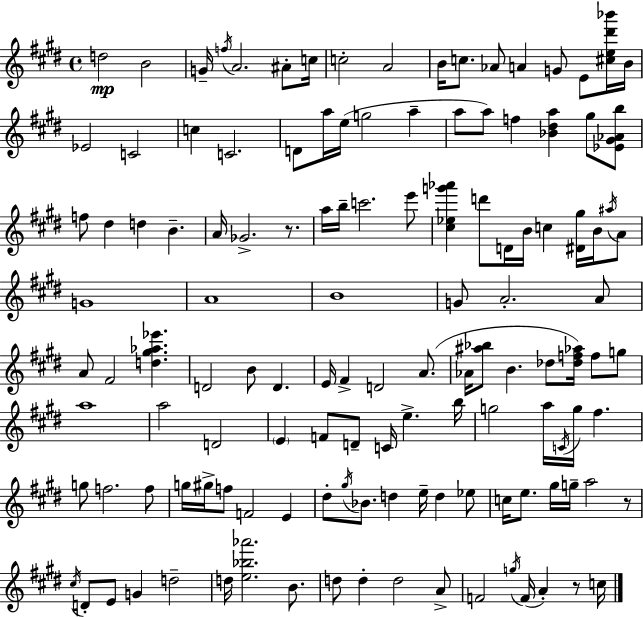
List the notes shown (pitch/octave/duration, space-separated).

D5/h B4/h G4/s {F5/s} A4/h. A#4/e C5/s C5/h A4/h B4/s C5/e. Ab4/e A4/q G4/e E4/e [C#5,E5,D#6,Bb6]/s B4/s Eb4/h C4/h C5/q C4/h. D4/e A5/s E5/s G5/h A5/q A5/e A5/e F5/q [Bb4,D#5,A5]/q G#5/e [Eb4,G#4,Ab4,B5]/e F5/e D#5/q D5/q B4/q. A4/s Gb4/h. R/e. A5/s B5/s C6/h. E6/e [C#5,Eb5,G6,Ab6]/q D6/e D4/s B4/s C5/q [D#4,G#5]/s B4/s {A#5/s} A4/e G4/w A4/w B4/w G4/e A4/h. A4/e A4/e F#4/h [D5,G#5,Ab5,Eb6]/q. D4/h B4/e D4/q. E4/s F#4/q D4/h A4/e. Ab4/s [A#5,Bb5]/e B4/q. Db5/e [Db5,F5,Ab5]/s F5/e G5/e A5/w A5/h D4/h E4/q F4/e D4/e C4/s E5/q. B5/s G5/h A5/s {C4/s} G5/s F#5/q. G5/e F5/h. F5/e G5/s G#5/s F5/e F4/h E4/q D#5/e {G#5/s} Bb4/e. D5/q E5/s D5/q Eb5/e C5/s E5/e. G#5/s G5/s A5/h R/e {C#5/s} D4/e E4/e G4/q D5/h D5/s [E5,Bb5,Ab6]/h. B4/e. D5/e D5/q D5/h A4/e F4/h {G5/s} F4/s A4/q R/e C5/s